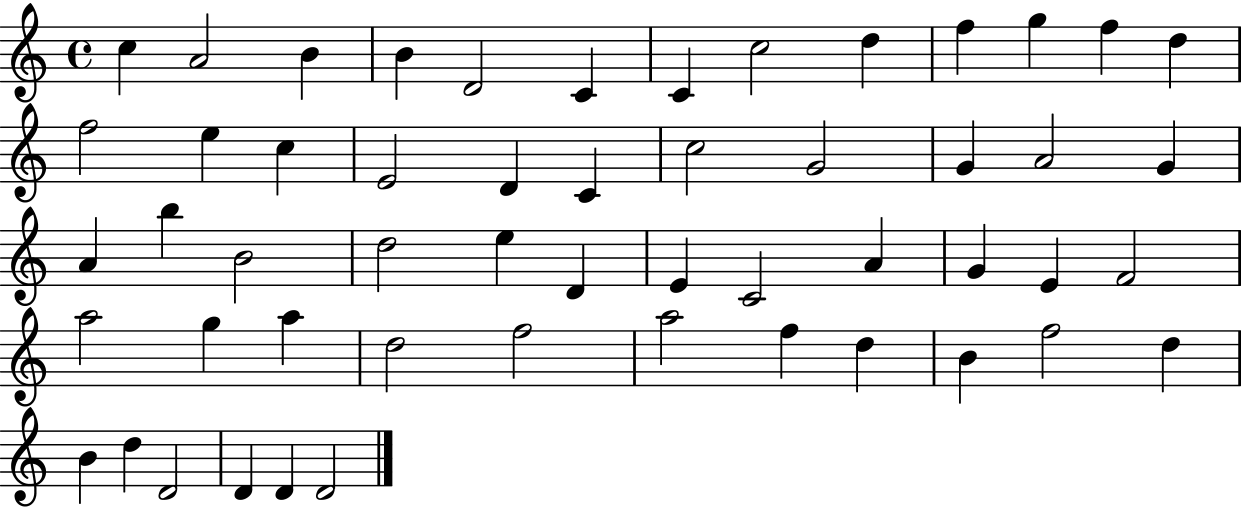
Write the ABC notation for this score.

X:1
T:
M:C
L:1/8
K:C
c2 A4 B2 | B2 D4 C2 | C2 c4 d2 | f2 g2 f2 d2 |
f4 e2 c2 | E4 D2 C2 | c4 G4 | G2 A4 G2 |
A2 b2 B4 | d4 e2 D2 | E2 C4 A2 | G2 E2 F4 |
a4 g2 a2 | d4 f4 | a4 f2 d2 | B2 f4 d2 |
B2 d2 D4 | D2 D2 D4 |]